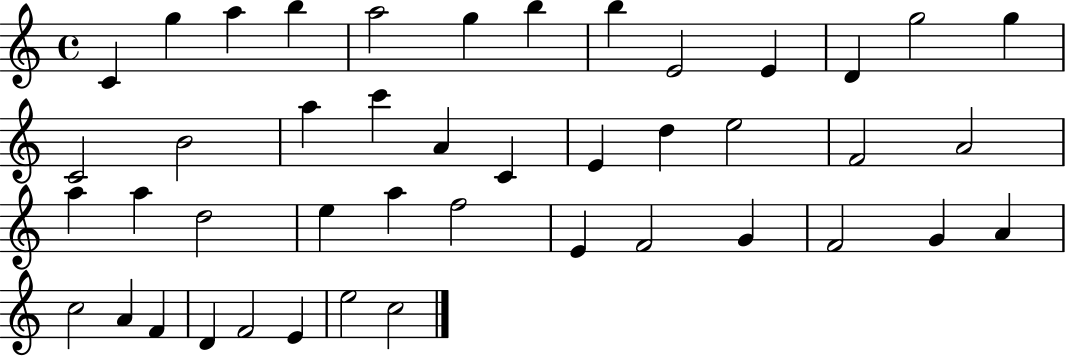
{
  \clef treble
  \time 4/4
  \defaultTimeSignature
  \key c \major
  c'4 g''4 a''4 b''4 | a''2 g''4 b''4 | b''4 e'2 e'4 | d'4 g''2 g''4 | \break c'2 b'2 | a''4 c'''4 a'4 c'4 | e'4 d''4 e''2 | f'2 a'2 | \break a''4 a''4 d''2 | e''4 a''4 f''2 | e'4 f'2 g'4 | f'2 g'4 a'4 | \break c''2 a'4 f'4 | d'4 f'2 e'4 | e''2 c''2 | \bar "|."
}